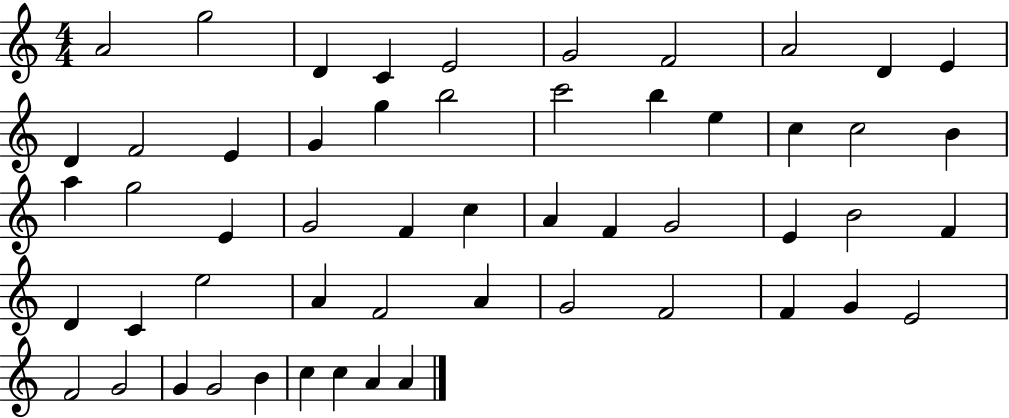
X:1
T:
M:4/4
L:1/8
K:C
A4 g4 | D2 C2 E4 | G4 F4 | A4 D2 E2 |
D2 F4 E2 | G2 g2 b4 | c'4 b2 e2 | c2 c4 B2 |
a2 g4 E2 | G4 F2 c2 | A2 F2 G4 | E2 B4 F2 |
D2 C2 e4 | A2 F4 A2 | G4 F4 | F2 G2 E4 |
F4 G4 | G2 G4 B2 | c2 c2 A2 A2 |]